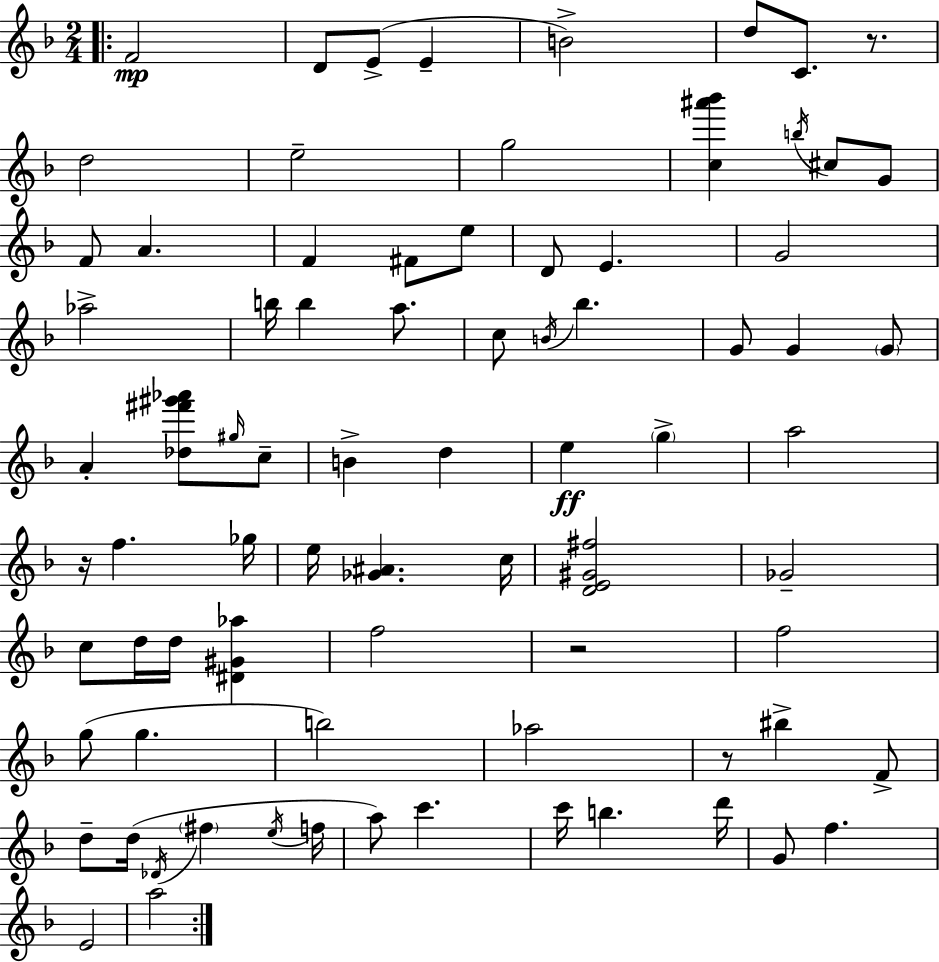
{
  \clef treble
  \numericTimeSignature
  \time 2/4
  \key d \minor
  \repeat volta 2 { \bar ".|:" f'2\mp | d'8 e'8->( e'4-- | b'2->) | d''8 c'8. r8. | \break d''2 | e''2-- | g''2 | <c'' ais''' bes'''>4 \acciaccatura { b''16 } cis''8 g'8 | \break f'8 a'4. | f'4 fis'8 e''8 | d'8 e'4. | g'2 | \break aes''2-> | b''16 b''4 a''8. | c''8 \acciaccatura { b'16 } bes''4. | g'8 g'4 \parenthesize g'8 | \break a'4-. <des'' fis''' gis''' aes'''>8 \grace { gis''16 } c''8-- | b'4-> d''4 | e''4\ff \parenthesize g''4-> | a''2 | \break r16 f''4. ges''16 | e''16 <ges' ais'>4. c''16 | <d' e' gis' fis''>2 | ges'2-- | \break c''8 d''16 d''16 <dis' gis' aes''>4 | f''2 | r2 | f''2 | \break g''8( g''4. | b''2) | aes''2 | r8 bis''4-> f'8-> | \break d''8-- d''16( \acciaccatura { des'16 } \parenthesize fis''4 \acciaccatura { e''16 } f''16 | a''8) c'''4. | c'''16 b''4. d'''16 | g'8 f''4. | \break e'2 | a''2 | }
}